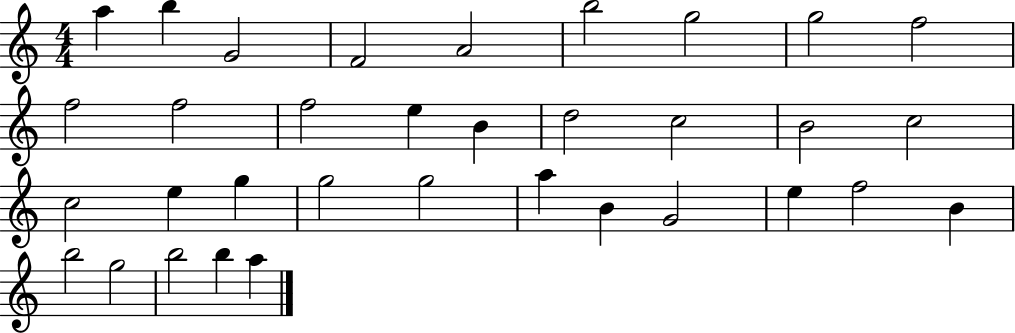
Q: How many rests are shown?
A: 0